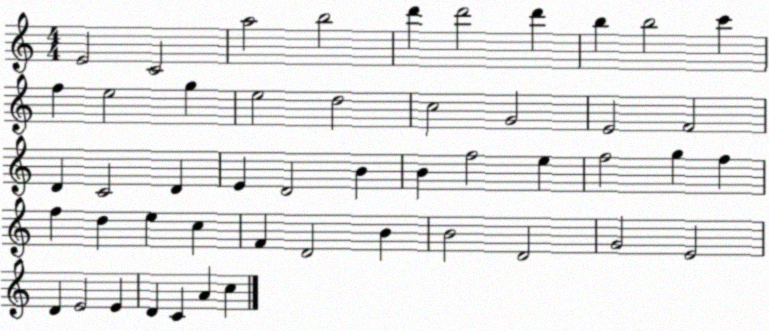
X:1
T:
M:4/4
L:1/8
K:C
E4 C4 | a4 b4 | d'2 d'4 d'2 | b2 b4 c'2 |
f2 e4 g2 | e4 d4 | c4 G4 | E4 F4 |
D2 C4 D2 | E2 D4 B2 | B2 f4 e2 | f4 g2 f2 |
f2 d2 e2 c2 | F2 D4 B2 | B4 D4 | G4 E4 |
D2 E4 E2 | D2 C2 A2 c2 |]